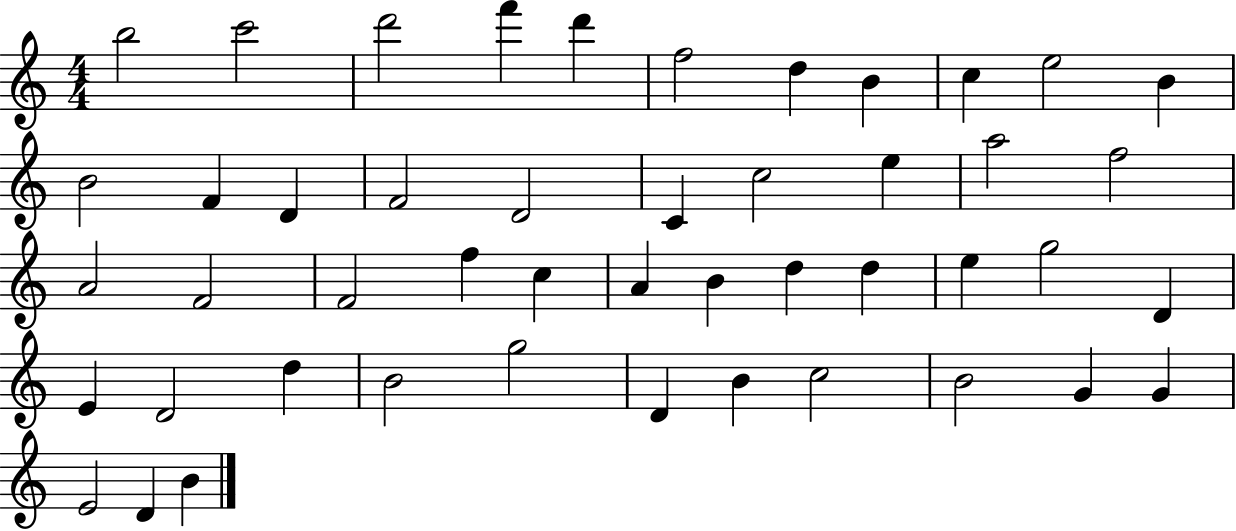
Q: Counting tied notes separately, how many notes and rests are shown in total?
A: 47